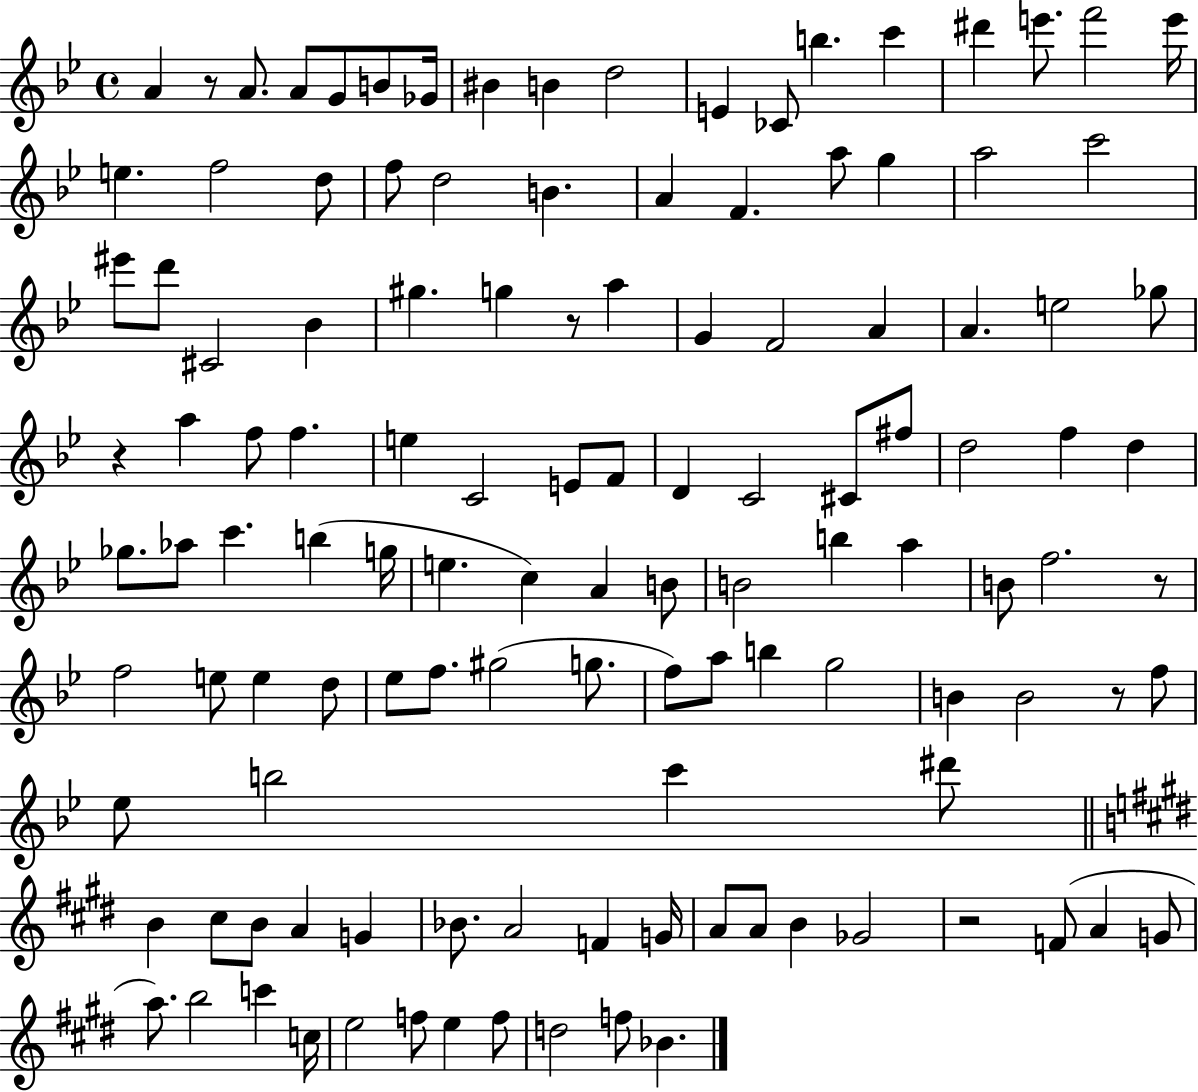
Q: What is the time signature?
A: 4/4